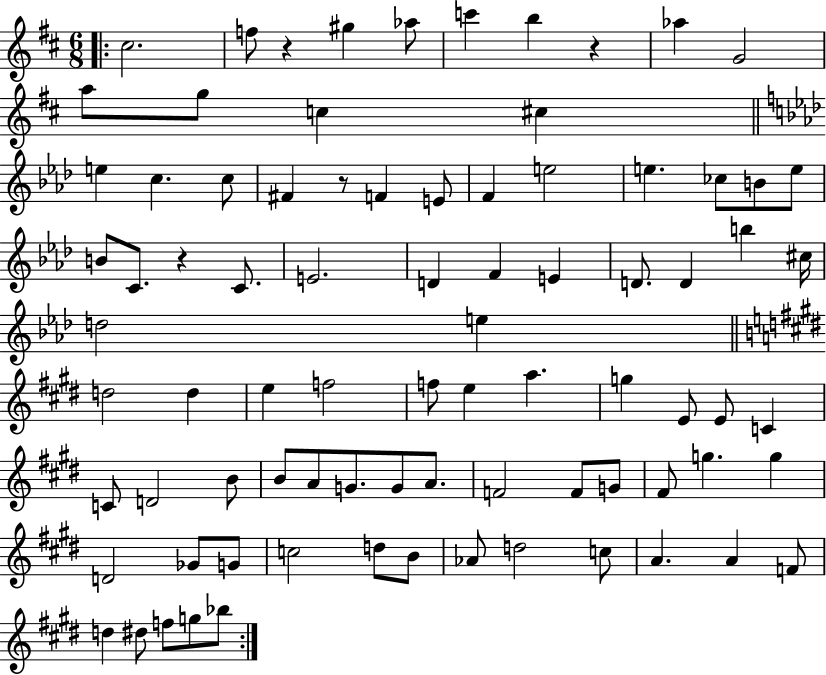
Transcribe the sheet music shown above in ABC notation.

X:1
T:
M:6/8
L:1/8
K:D
|: c6 | =f z2 ^g2 _a | =c'2 b2 z2 | _a2 G4 |
a g =c2 ^c2 ||
K:Ab
=e2 c3 c | ^F2 z =F2 =E | F2 =e4 | =e3 _c =B =e |
=B C3/2 z2 C3/2 | =E6 | =D2 F2 =E2 | =D3/2 =D2 =b2 ^c/2 |
=d4 =e2 ||
K:E
=d4 =d2 | e2 =f4 | =f e2 a3 | =g2 E E =C2 |
=C =D4 B | B A =G3/2 =G A3/2 | =F4 =F =G | F =g3 =g2 |
=D4 _G =G | =c4 =d B | _A =d4 =c | A3 A2 =F |
=d2 ^d =f =g _b :|